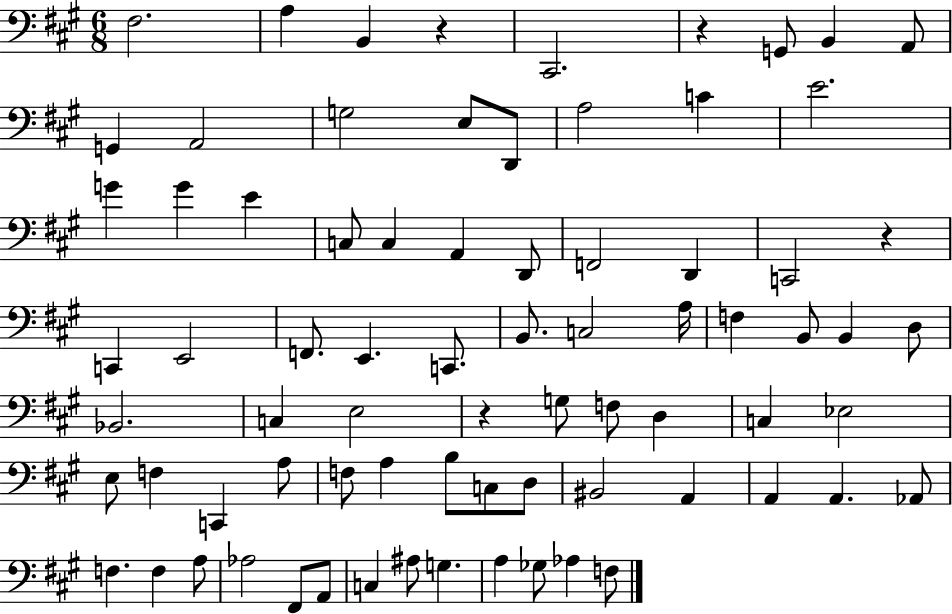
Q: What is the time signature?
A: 6/8